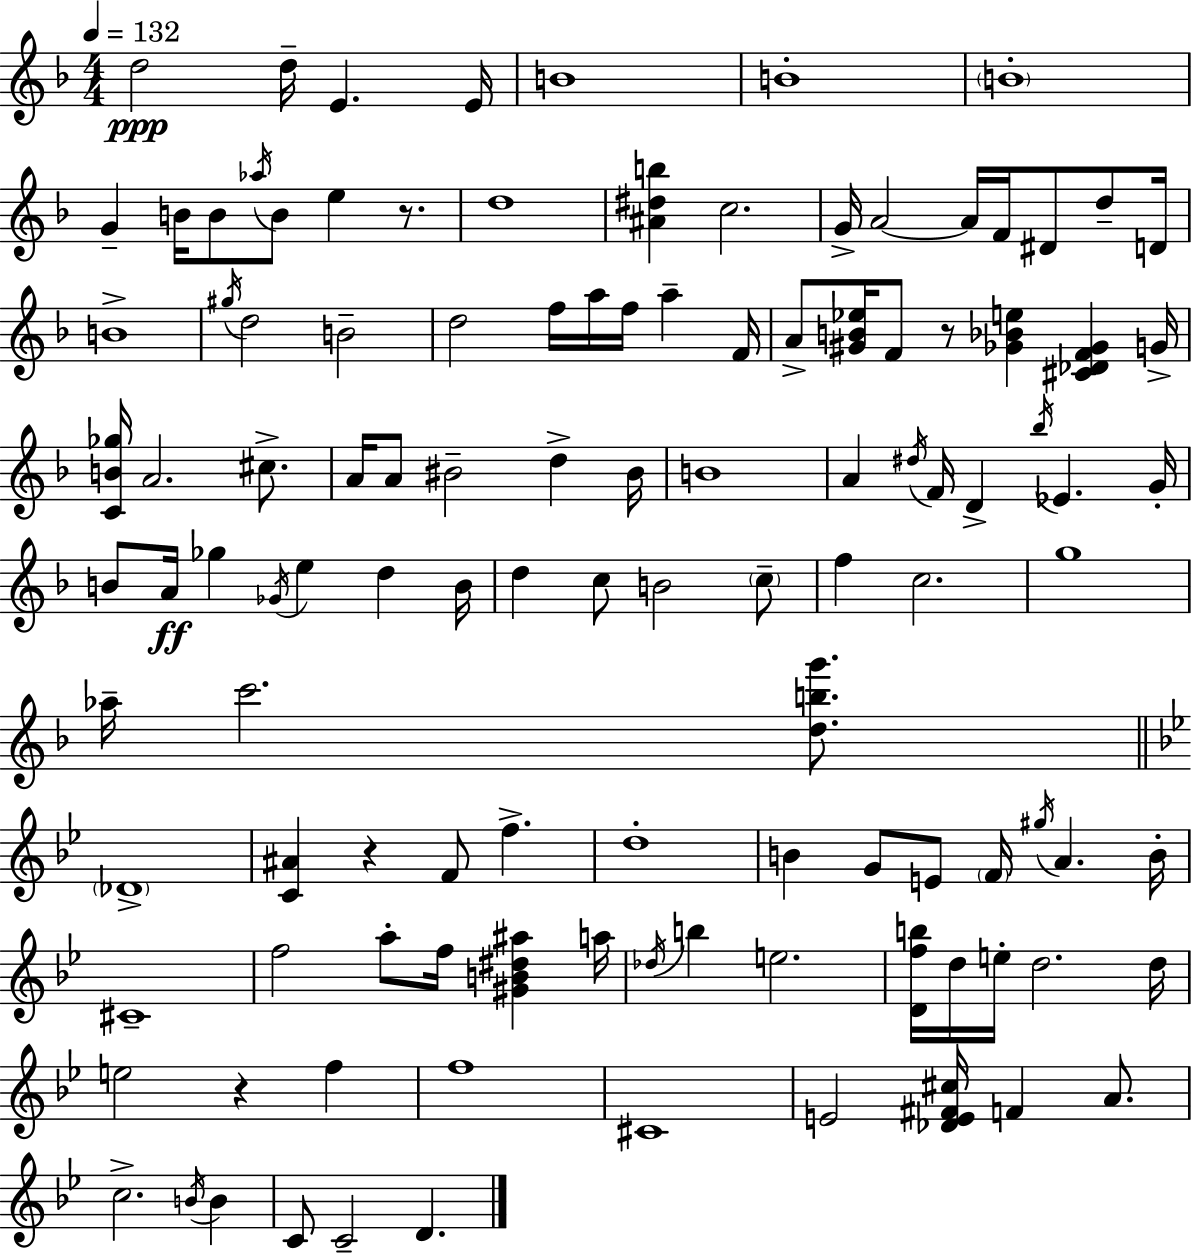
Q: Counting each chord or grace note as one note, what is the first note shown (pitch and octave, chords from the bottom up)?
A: D5